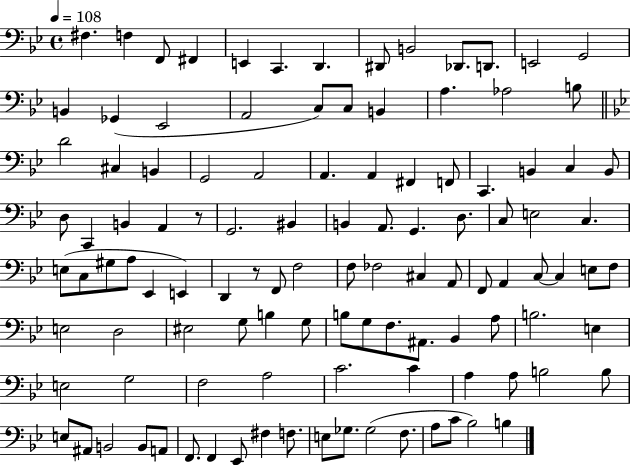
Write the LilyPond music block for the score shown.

{
  \clef bass
  \time 4/4
  \defaultTimeSignature
  \key bes \major
  \tempo 4 = 108
  fis4. f4 f,8 fis,4 | e,4 c,4. d,4. | dis,8 b,2 des,8. d,8. | e,2 g,2 | \break b,4 ges,4( ees,2 | a,2 c8) c8 b,4 | a4. aes2 b8 | \bar "||" \break \key bes \major d'2 cis4 b,4 | g,2 a,2 | a,4. a,4 fis,4 f,8 | c,4. b,4 c4 b,8 | \break d8 c,4 b,4 a,4 r8 | g,2. bis,4 | b,4 a,8. g,4. d8. | c8 e2 c4. | \break e8( c8 gis8 a8 ees,4 e,4) | d,4 r8 f,8 f2 | f8 fes2 cis4 a,8 | f,8 a,4 c8~ c4 e8 f8 | \break e2 d2 | eis2 g8 b4 g8 | b8 g8 f8. ais,8. bes,4 a8 | b2. e4 | \break e2 g2 | f2 a2 | c'2. c'4 | a4 a8 b2 b8 | \break e8 ais,8 b,2 b,8 a,8 | f,8. f,4 ees,8 fis4 f8. | e8 ges8. ges2( f8. | a8 c'8 bes2) b4 | \break \bar "|."
}